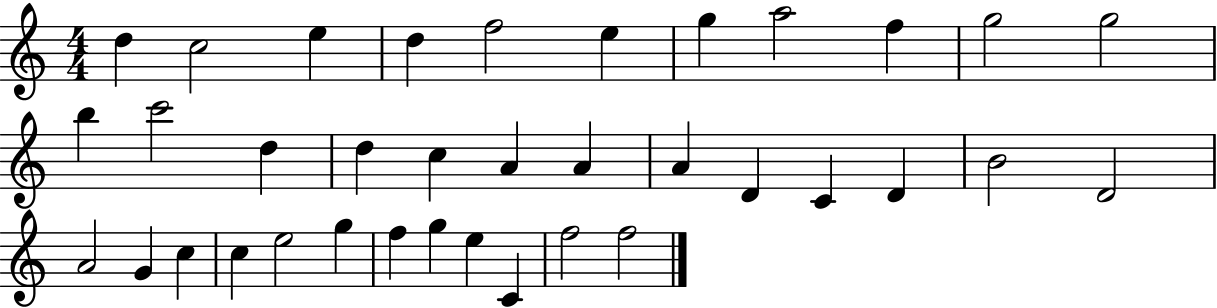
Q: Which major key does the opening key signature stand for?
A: C major